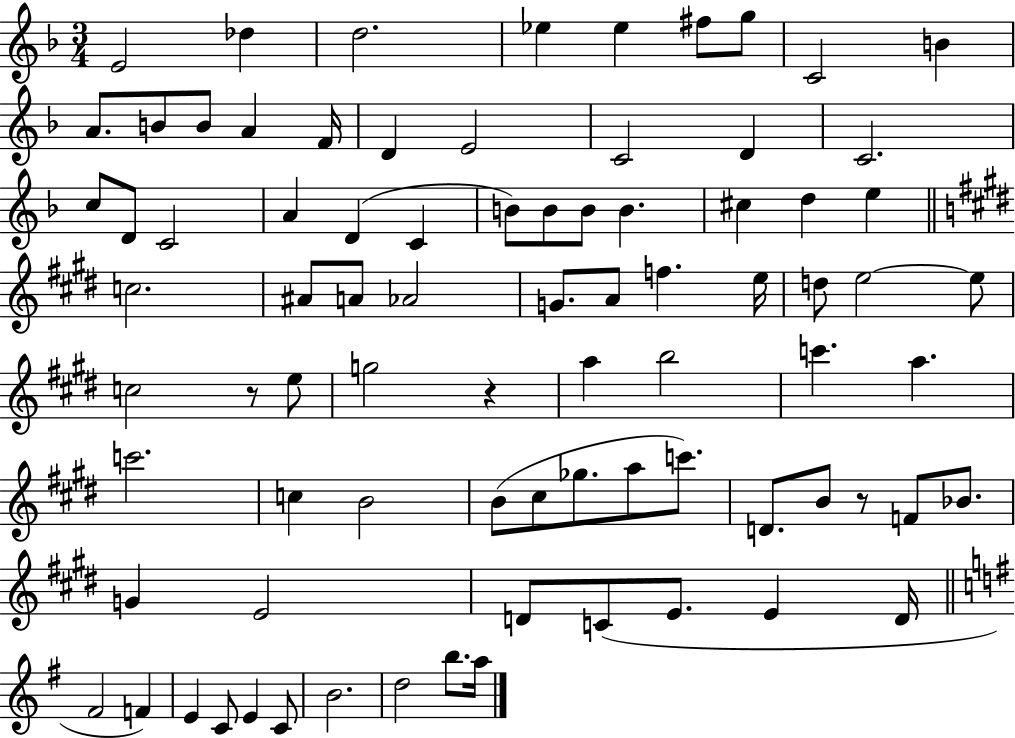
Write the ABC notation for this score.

X:1
T:
M:3/4
L:1/8
K:F
E4 _d2 | d6 | _e2 _e2 ^f g | C4 =B2 |
A3/2 =B =B A2 F/2 | D2 E4 | C4 D2 | C6 |
c D C4 | A2 (D2 C2 | =B) =B =B =B3 | ^c2 d2 e2 ||
K:E
=c6 | ^A =A _A4 | =G3/2 A =f3 e/2 | =d e4- e |
=c4 z e | =g4 z2 | a2 b4 | =c'3 a3 |
=c'6 | =c2 B4 | (B c _g3/2 a =c'3/2) | =D3/2 B z =F _B3/2 |
=G2 E4 | =D (=C E3/2 E2 =D/2 ||
K:G
F4 =F2) | E2 C E2 C | B6 | d4 b3/2 a/2 |]